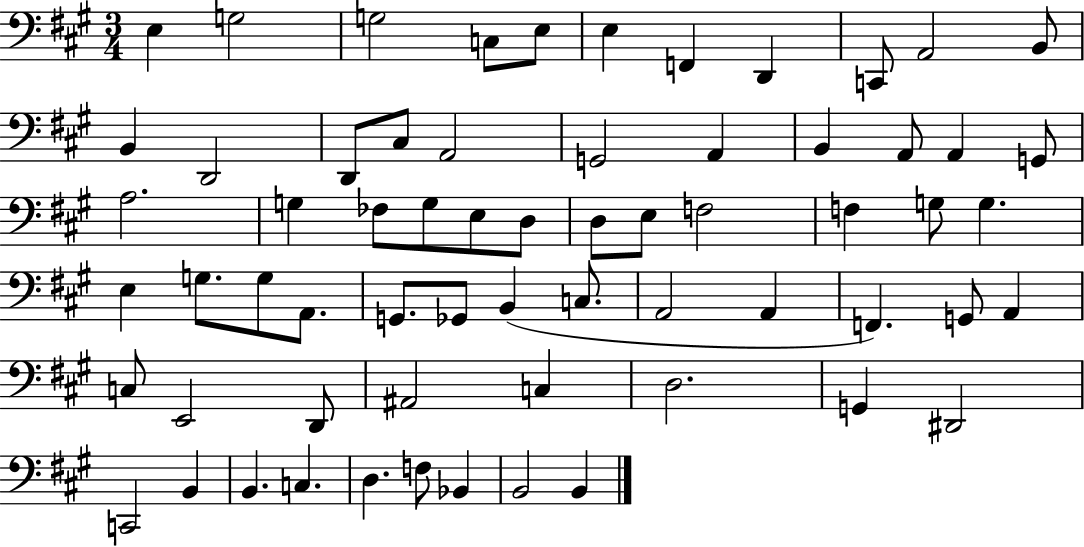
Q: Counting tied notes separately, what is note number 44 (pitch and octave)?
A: A2